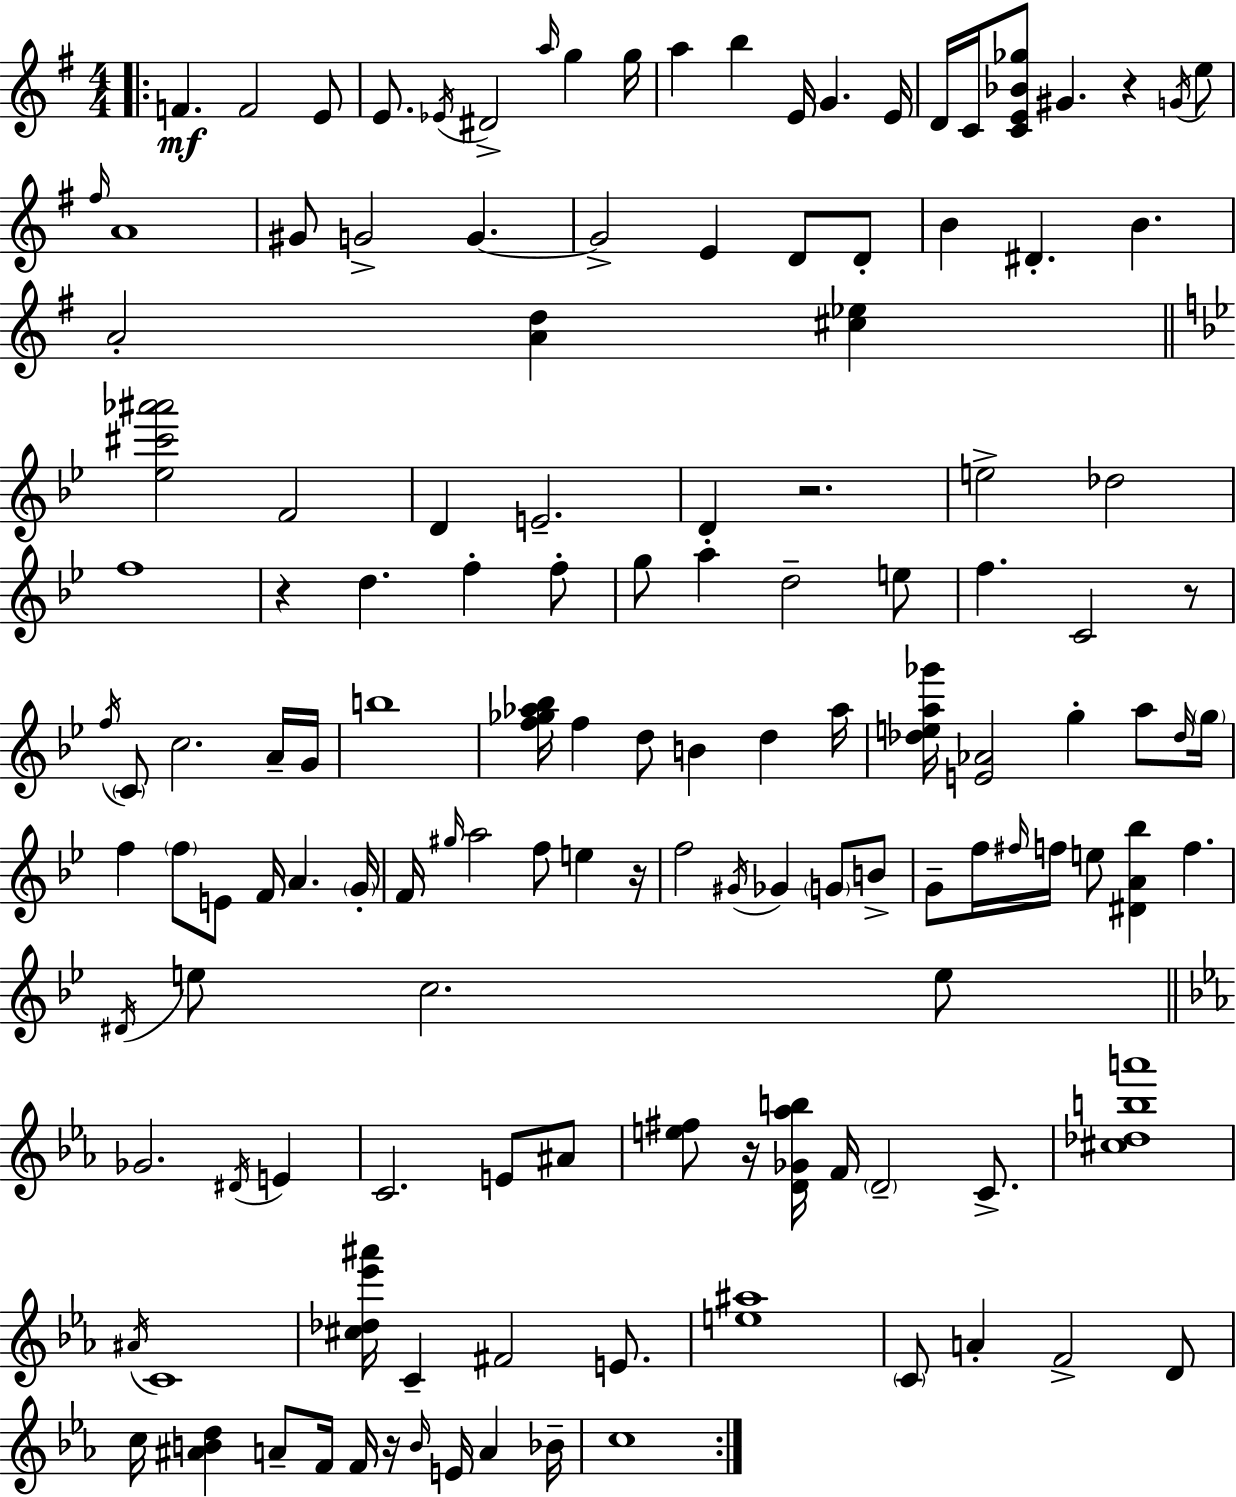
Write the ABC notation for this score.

X:1
T:
M:4/4
L:1/8
K:Em
|: !mf!=F3 =F4 E | E3/2 {/_E/2} !accent!^D4 {a/2} g2 g/2 | a2 b2 E/2 G3 E/2 | D/2 C/2 [CE_B_g] ^G3 z2 {/=G/2} e |
{f/2} A8 | ^G !accent!=G4 =G3- | !accent!G4 E2 D .D | B2 .^D3 B3 |
.A4 [Ad]2 [^c_e]2 ||
K:Bb
[e^c'^a'_a']4 F4 | D2 !tenuto!=E6 | .D2 z6 | !accent!=e4 _d4 |
f8 | z2 d3 .f2 .f | g a2 !tenuto!d4 =e | f3 C4 z |
{/f/2} C c6 !tenuto!A/2 G/2 | =b8 | [f_g_ab]/2 f2 d =B2 d2 _a/2 | [_d=ea_g']/2 [=E_A]4 .=g2 =a {_d/2} =g/2 |
f2 f =E F/2 A3 .G/2 | F/2 {^g/2} a4 f =e2 z/2 | f4 {/^G/2} _G2 =G !accent!=B | !tenuto!G f/2 {^f/2} =f/2 =e [^DAb]2 =f3 |
{/^D/2} =e c6 =e ||
K:Eb
_G6 {/^D/2} =E2 | C6 =E ^A | [=e^f] z/2 [D_Ga=b]/2 =F/2 !tenuto!D4 !accent!C3/2 | [^c_d=b=a']8 |
{/^A/2} C8 | [^c_de'^a']/2 !tenuto!=C2 ^F4 =E3/2 | [=e^a]8 | C .=A2 !accent!F4 D |
c/2 [^A=Bd]2 !tenuto!=A F/2 F/2 z/2 {=B/2} =E/2 =A2 !tenuto!_B/2 | c8 :|